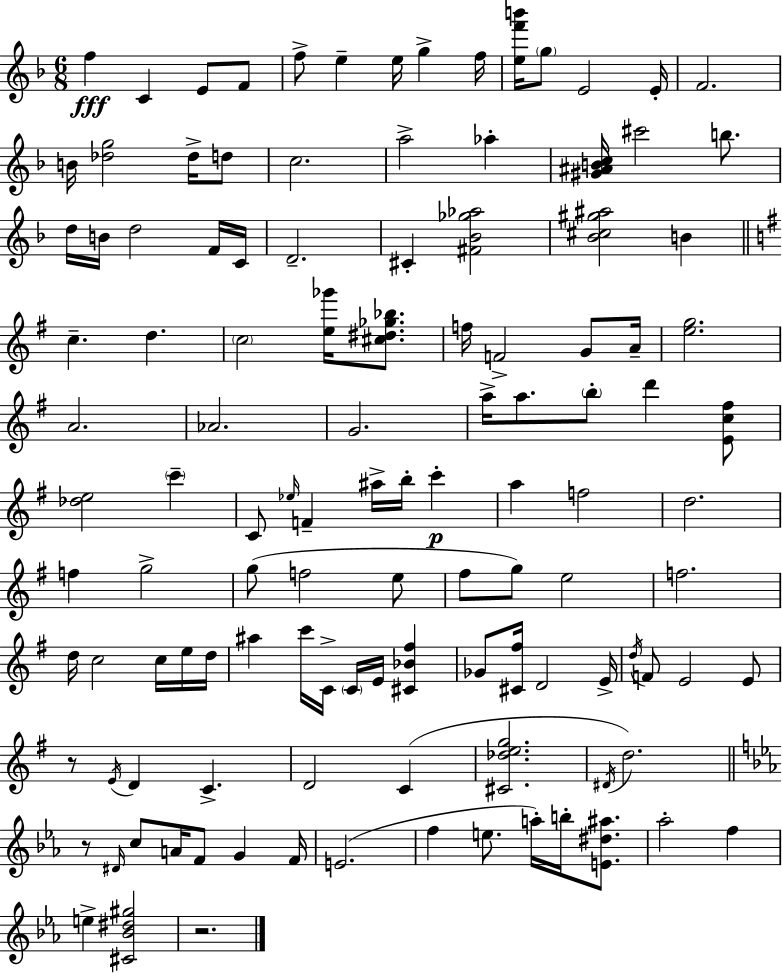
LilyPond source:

{
  \clef treble
  \numericTimeSignature
  \time 6/8
  \key f \major
  f''4\fff c'4 e'8 f'8 | f''8-> e''4-- e''16 g''4-> f''16 | <e'' f''' b'''>16 \parenthesize g''8 e'2 e'16-. | f'2. | \break b'16 <des'' g''>2 des''16-> d''8 | c''2. | a''2-> aes''4-. | <gis' ais' b' c''>16 cis'''2 b''8. | \break d''16 b'16 d''2 f'16 c'16 | d'2.-- | cis'4-. <fis' bes' ges'' aes''>2 | <bes' cis'' gis'' ais''>2 b'4 | \break \bar "||" \break \key g \major c''4.-- d''4. | \parenthesize c''2 <e'' ges'''>16 <cis'' dis'' ges'' bes''>8. | f''16 f'2-> g'8 a'16-- | <e'' g''>2. | \break a'2. | aes'2. | g'2. | a''16-> a''8. \parenthesize b''8-. d'''4 <e' c'' fis''>8 | \break <des'' e''>2 \parenthesize c'''4-- | c'8 \grace { ees''16 } f'4-- ais''16-> b''16-. c'''4-.\p | a''4 f''2 | d''2. | \break f''4 g''2-> | g''8( f''2 e''8 | fis''8 g''8) e''2 | f''2. | \break d''16 c''2 c''16 e''16 d''16 | ais''4 c'''16 c'16-> \parenthesize c'16 e'16 <cis' bes' fis''>4 | ges'8 <cis' fis''>16 d'2 e'16-> | \acciaccatura { d''16 } f'8 e'2 e'8 | \break r8 \acciaccatura { e'16 } d'4 c'4.-> | d'2 c'4( | <cis' des'' e'' g''>2. | \acciaccatura { dis'16 } d''2.) | \break \bar "||" \break \key ees \major r8 \grace { dis'16 } c''8 a'16 f'8 g'4 f'16 | e'2.( | f''4 e''8. a''16-.) b''16-. <e' dis'' ais''>8. | aes''2-. f''4 | \break e''4-> <cis' bes' dis'' gis''>2 | r2. | \bar "|."
}